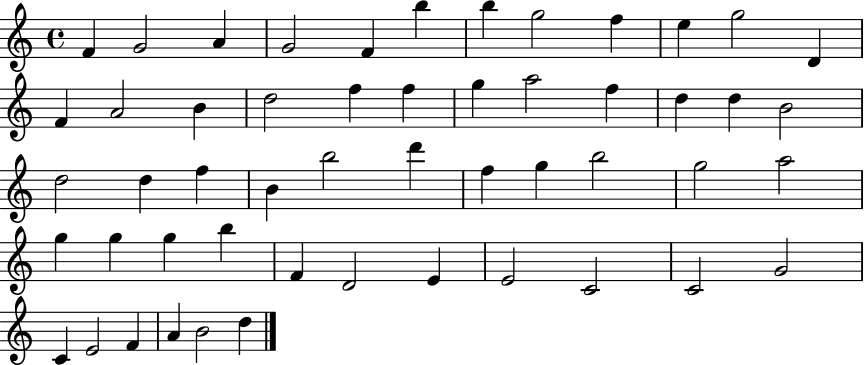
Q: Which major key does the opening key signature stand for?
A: C major